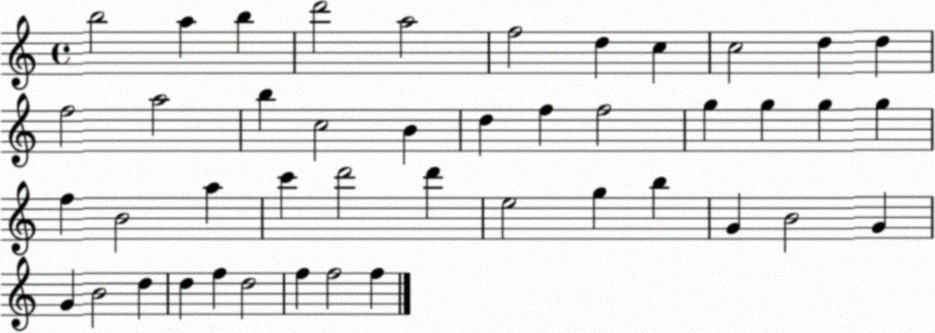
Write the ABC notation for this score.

X:1
T:
M:C
L:1/8
K:C
b4 a2 b2 | d'4 a4 | f4 d2 c2 | c4 d2 d2 |
f4 a4 | b2 c4 B2 | d2 f2 f4 | g2 g2 g2 g2 |
f2 B4 a2 | c'2 d'4 d'2 | e4 g2 b2 | G2 B4 G2 |
G2 B4 d2 | d2 f2 d4 | f2 f4 f2 |]